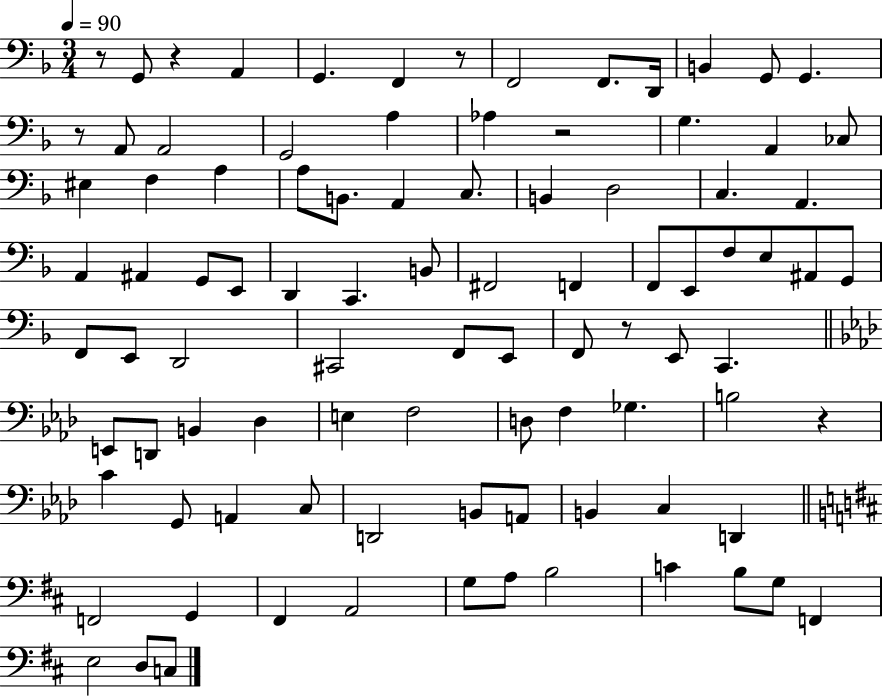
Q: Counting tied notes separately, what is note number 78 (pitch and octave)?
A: G3